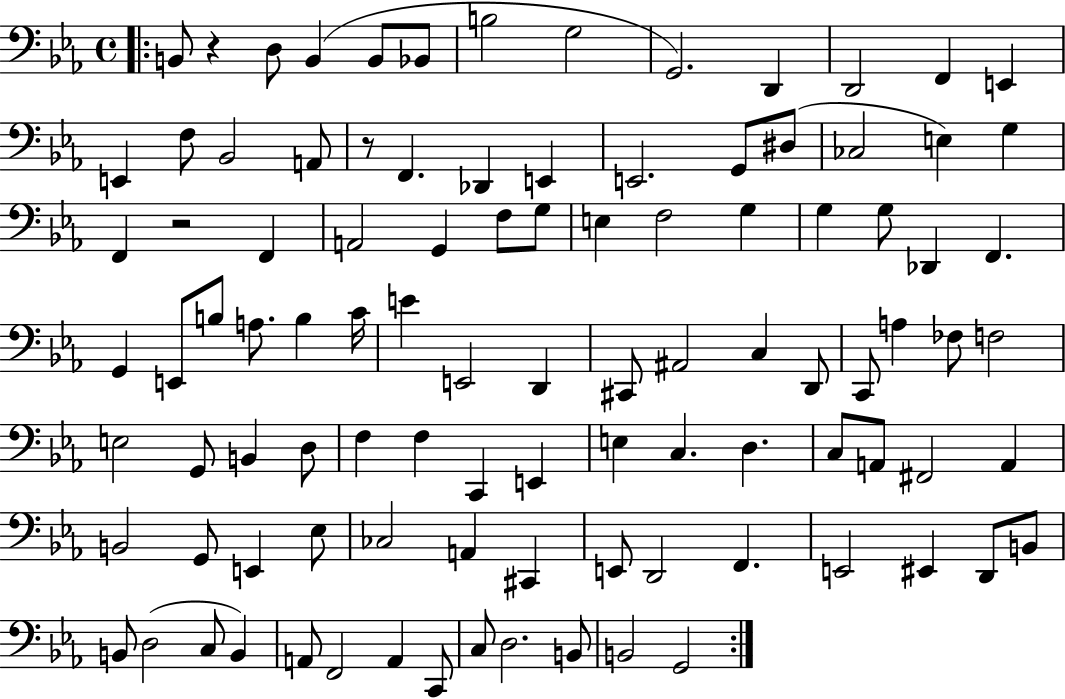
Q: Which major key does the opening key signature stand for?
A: Eb major